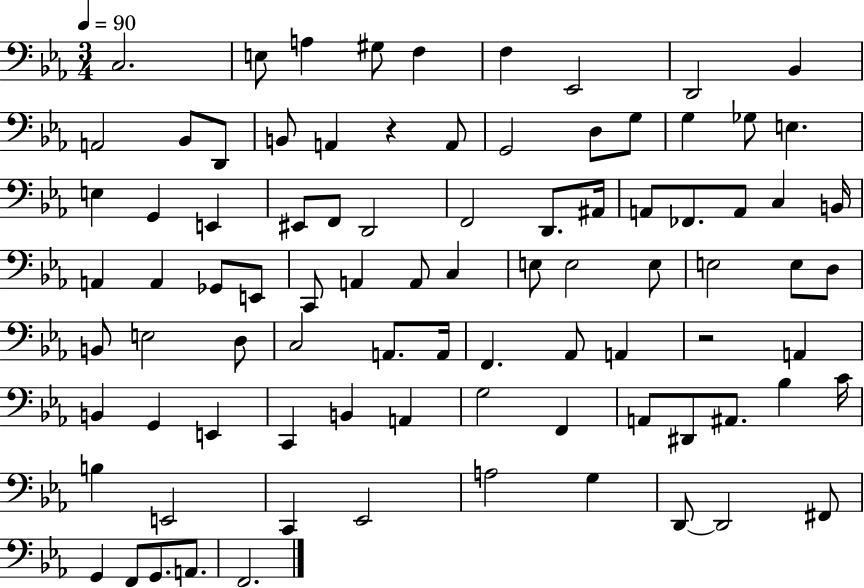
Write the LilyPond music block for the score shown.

{
  \clef bass
  \numericTimeSignature
  \time 3/4
  \key ees \major
  \tempo 4 = 90
  c2. | e8 a4 gis8 f4 | f4 ees,2 | d,2 bes,4 | \break a,2 bes,8 d,8 | b,8 a,4 r4 a,8 | g,2 d8 g8 | g4 ges8 e4. | \break e4 g,4 e,4 | eis,8 f,8 d,2 | f,2 d,8. ais,16 | a,8 fes,8. a,8 c4 b,16 | \break a,4 a,4 ges,8 e,8 | c,8 a,4 a,8 c4 | e8 e2 e8 | e2 e8 d8 | \break b,8 e2 d8 | c2 a,8. a,16 | f,4. aes,8 a,4 | r2 a,4 | \break b,4 g,4 e,4 | c,4 b,4 a,4 | g2 f,4 | a,8 dis,8 ais,8. bes4 c'16 | \break b4 e,2 | c,4 ees,2 | a2 g4 | d,8~ d,2 fis,8 | \break g,4 f,8 g,8. a,8. | f,2. | \bar "|."
}